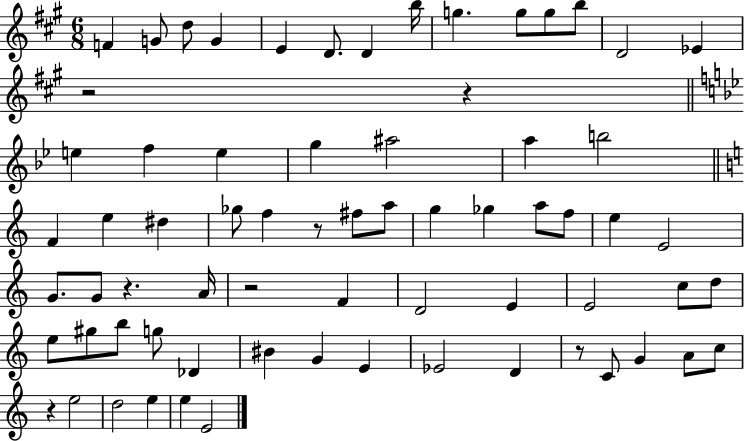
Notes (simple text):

F4/q G4/e D5/e G4/q E4/q D4/e. D4/q B5/s G5/q. G5/e G5/e B5/e D4/h Eb4/q R/h R/q E5/q F5/q E5/q G5/q A#5/h A5/q B5/h F4/q E5/q D#5/q Gb5/e F5/q R/e F#5/e A5/e G5/q Gb5/q A5/e F5/e E5/q E4/h G4/e. G4/e R/q. A4/s R/h F4/q D4/h E4/q E4/h C5/e D5/e E5/e G#5/e B5/e G5/e Db4/q B#4/q G4/q E4/q Eb4/h D4/q R/e C4/e G4/q A4/e C5/e R/q E5/h D5/h E5/q E5/q E4/h